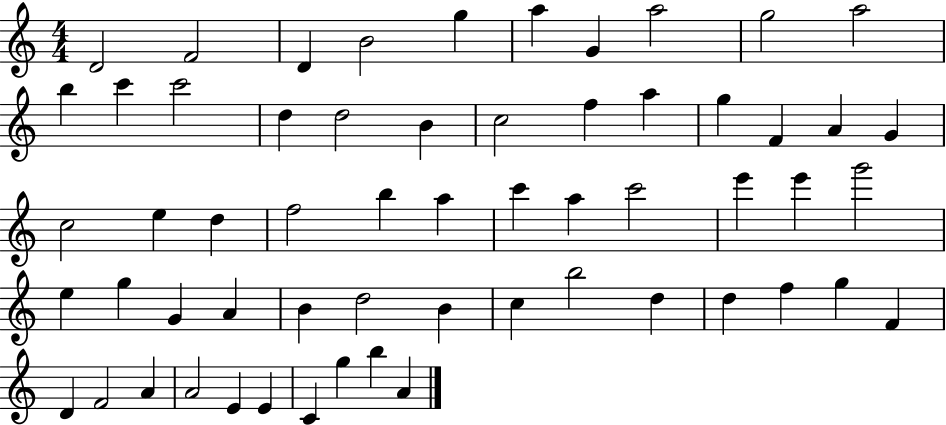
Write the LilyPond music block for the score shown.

{
  \clef treble
  \numericTimeSignature
  \time 4/4
  \key c \major
  d'2 f'2 | d'4 b'2 g''4 | a''4 g'4 a''2 | g''2 a''2 | \break b''4 c'''4 c'''2 | d''4 d''2 b'4 | c''2 f''4 a''4 | g''4 f'4 a'4 g'4 | \break c''2 e''4 d''4 | f''2 b''4 a''4 | c'''4 a''4 c'''2 | e'''4 e'''4 g'''2 | \break e''4 g''4 g'4 a'4 | b'4 d''2 b'4 | c''4 b''2 d''4 | d''4 f''4 g''4 f'4 | \break d'4 f'2 a'4 | a'2 e'4 e'4 | c'4 g''4 b''4 a'4 | \bar "|."
}